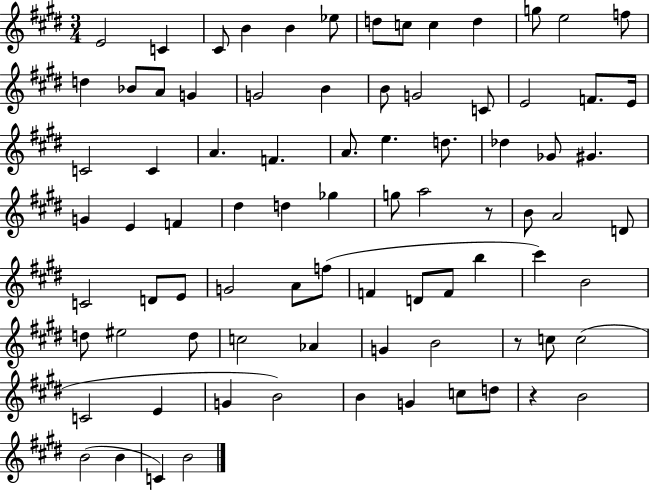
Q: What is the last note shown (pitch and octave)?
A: B4